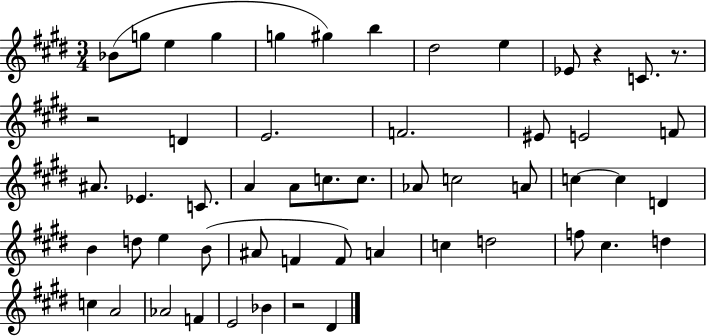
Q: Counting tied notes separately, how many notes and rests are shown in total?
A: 54